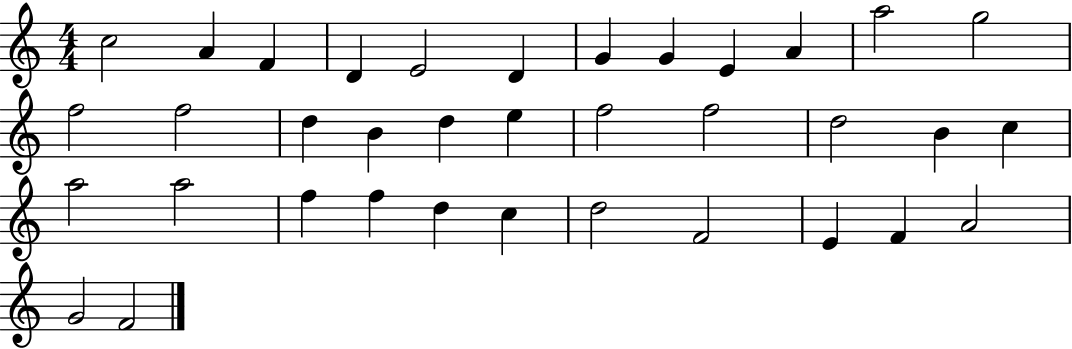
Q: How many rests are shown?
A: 0